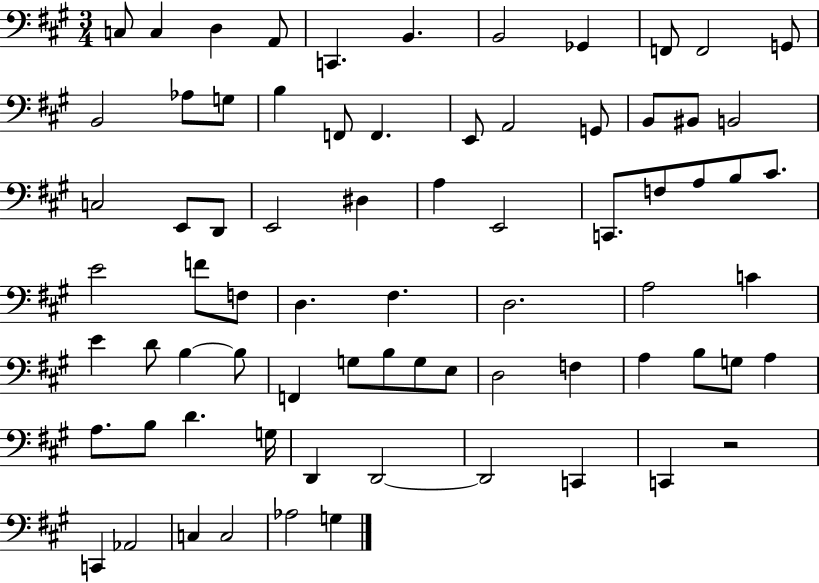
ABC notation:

X:1
T:
M:3/4
L:1/8
K:A clef=bass
=C, =C,2 D,2 A,, | =C,,3 B,,3 | B,,4 _G,,2 | =F,, =F,,4 =G,, |
B,,4 _A, =G, | B,2 =F,, =F,,3 | E,, A,,4 =G,, | B,, ^B,, =B,,4 |
=C,4 E,, D,, | E,,4 ^D,2 | A,2 E,,4 | =C,,3/2 =F, A, B, ^C3/2 |
E4 =F =F, | D,3 F,3 | D,6 | A,4 =C2 |
E2 D B,2- B, | =F,,2 =G, B, =G, E, | D,4 =F,2 | A,2 B, =G, A,2 |
A,3/2 B, D3 =G,/2 | D,,2 D,,4- | D,,4 =C,,2 | =C,,2 z4 |
=C,,2 _A,,4 | =C,2 =C,4 | _A,4 =G,2 |]